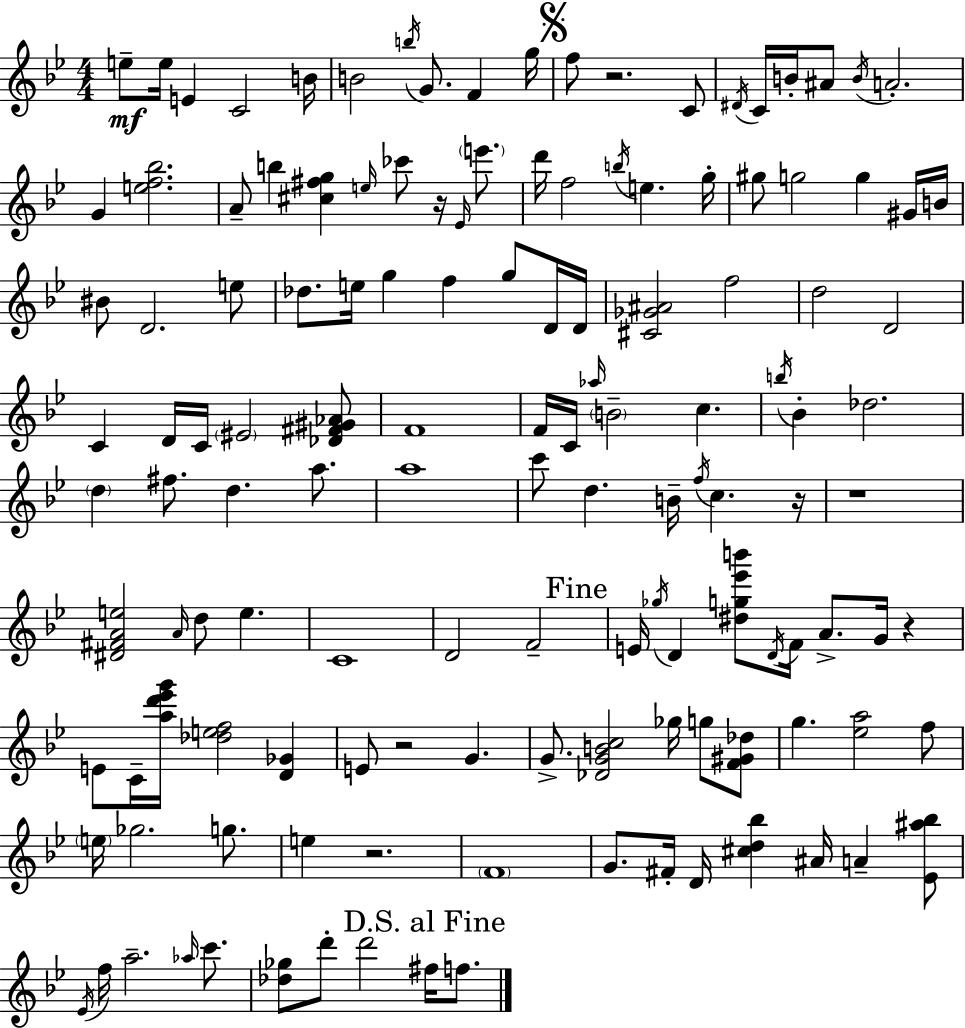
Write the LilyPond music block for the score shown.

{
  \clef treble
  \numericTimeSignature
  \time 4/4
  \key g \minor
  e''8--\mf e''16 e'4 c'2 b'16 | b'2 \acciaccatura { b''16 } g'8. f'4 g''16 | \mark \markup { \musicglyph "scripts.segno" } f''8 r2. c'8 | \acciaccatura { dis'16 } c'16 b'16-. ais'8 \acciaccatura { b'16 } a'2.-. | \break g'4 <e'' f'' bes''>2. | a'8-- b''4 <cis'' fis'' g''>4 \grace { e''16 } ces'''8 r16 \grace { ees'16 } \parenthesize e'''8. | d'''16 f''2 \acciaccatura { b''16 } e''4. g''16-. | gis''8 g''2 g''4 gis'16 b'16 | \break bis'8 d'2. e''8 | des''8. e''16 g''4 f''4 g''8 d'16 d'16 | <cis' ges' ais'>2 f''2 | d''2 d'2 | \break c'4 d'16 c'16 \parenthesize eis'2 <des' fis' gis' aes'>8 | f'1 | f'16 c'16 \grace { aes''16 } \parenthesize b'2-- c''4. | \acciaccatura { b''16 } bes'4-. des''2. | \break \parenthesize d''4 fis''8. d''4. a''8. | a''1 | c'''8 d''4. b'16-- \acciaccatura { f''16 } c''4. r16 | r1 | \break <dis' fis' a' e''>2 \grace { a'16 } d''8 e''4. | c'1 | d'2 f'2-- | \once \override Score.RehearsalMark.break-visibility = #begin-of-line-invisible \once \override Score.RehearsalMark.self-alignment-X = #RIGHT \mark "Fine" e'16 \acciaccatura { ges''16 } d'4 <dis'' g'' ees''' b'''>8 \acciaccatura { d'16 } f'16 a'8.-> g'16 r4 | \break e'8 c'16-- <a'' d''' ees''' g'''>16 <des'' e'' f''>2 <d' ges'>4 | e'8 r2 g'4. | g'8.-> <des' g' b' c''>2 ges''16 g''8 <f' gis' des''>8 | g''4. <ees'' a''>2 f''8 | \break \parenthesize e''16 ges''2. g''8. | e''4 r2. | \parenthesize f'1 | g'8. fis'16-. d'16 <cis'' d'' bes''>4 ais'16 a'4-- <ees' ais'' bes''>8 | \break \acciaccatura { ees'16 } f''16 a''2.-- \grace { aes''16 } c'''8. | <des'' ges''>8 d'''8-. d'''2 fis''16 f''8. | \once \override Score.RehearsalMark.break-visibility = #begin-of-line-invisible \once \override Score.RehearsalMark.self-alignment-X = #RIGHT \mark "D.S. al Fine" \bar "|."
}